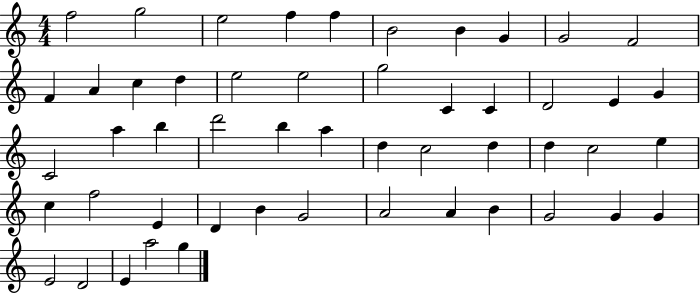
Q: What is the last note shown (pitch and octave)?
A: G5